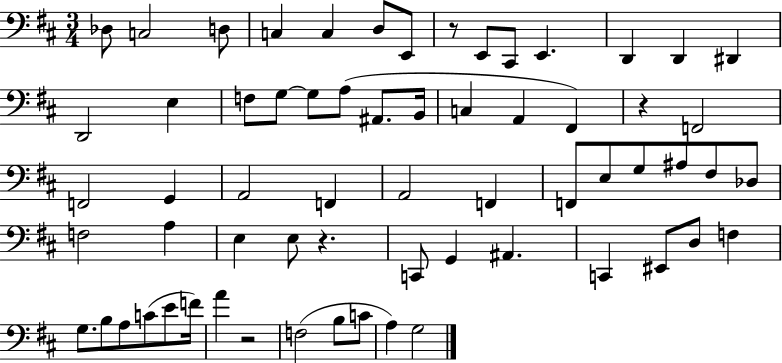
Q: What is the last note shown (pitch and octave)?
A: G3